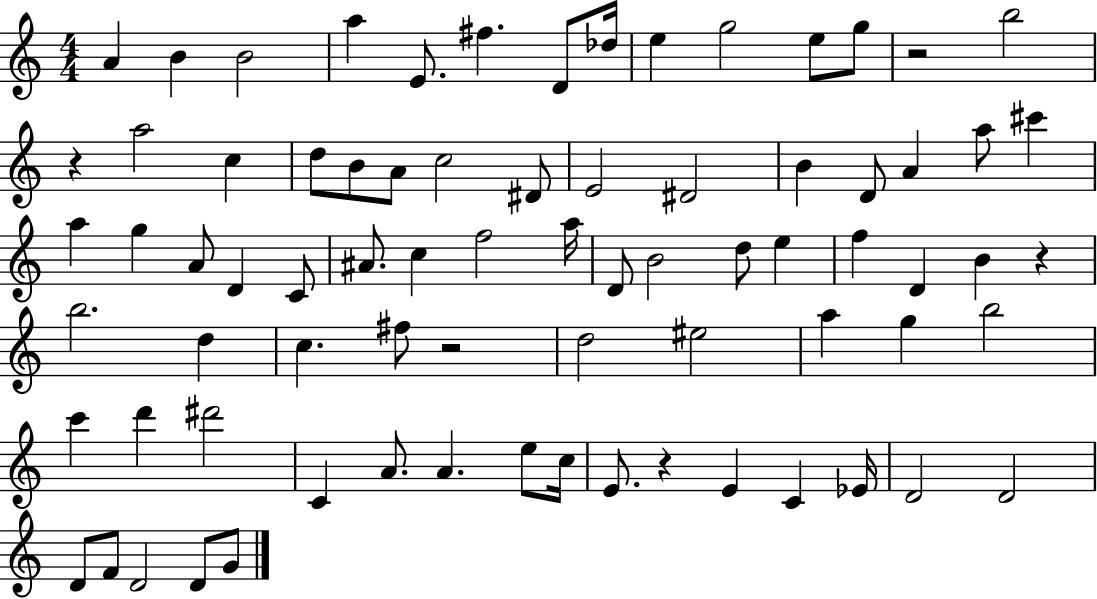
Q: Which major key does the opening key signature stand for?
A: C major